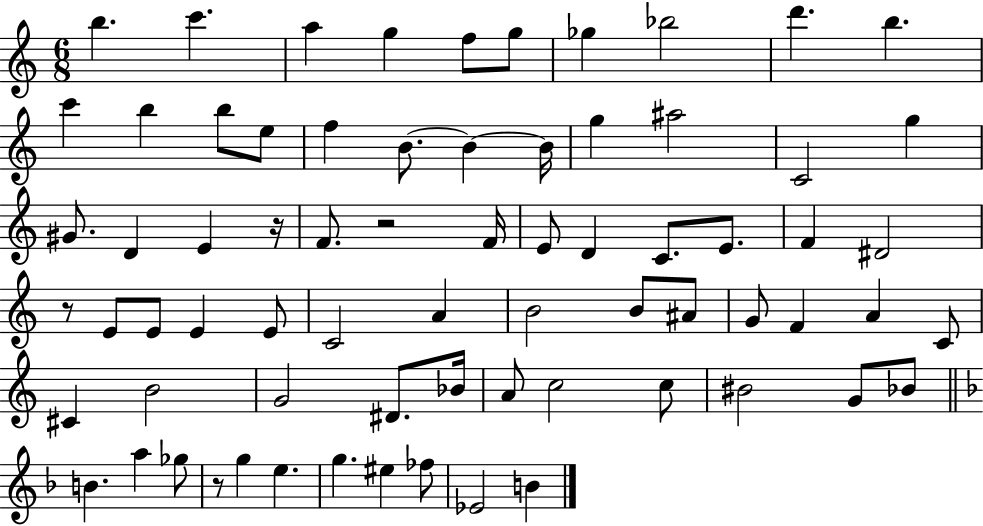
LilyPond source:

{
  \clef treble
  \numericTimeSignature
  \time 6/8
  \key c \major
  b''4. c'''4. | a''4 g''4 f''8 g''8 | ges''4 bes''2 | d'''4. b''4. | \break c'''4 b''4 b''8 e''8 | f''4 b'8.~ b'4~ b'16 | g''4 ais''2 | c'2 g''4 | \break gis'8. d'4 e'4 r16 | f'8. r2 f'16 | e'8 d'4 c'8. e'8. | f'4 dis'2 | \break r8 e'8 e'8 e'4 e'8 | c'2 a'4 | b'2 b'8 ais'8 | g'8 f'4 a'4 c'8 | \break cis'4 b'2 | g'2 dis'8. bes'16 | a'8 c''2 c''8 | bis'2 g'8 bes'8 | \break \bar "||" \break \key f \major b'4. a''4 ges''8 | r8 g''4 e''4. | g''4. eis''4 fes''8 | ees'2 b'4 | \break \bar "|."
}